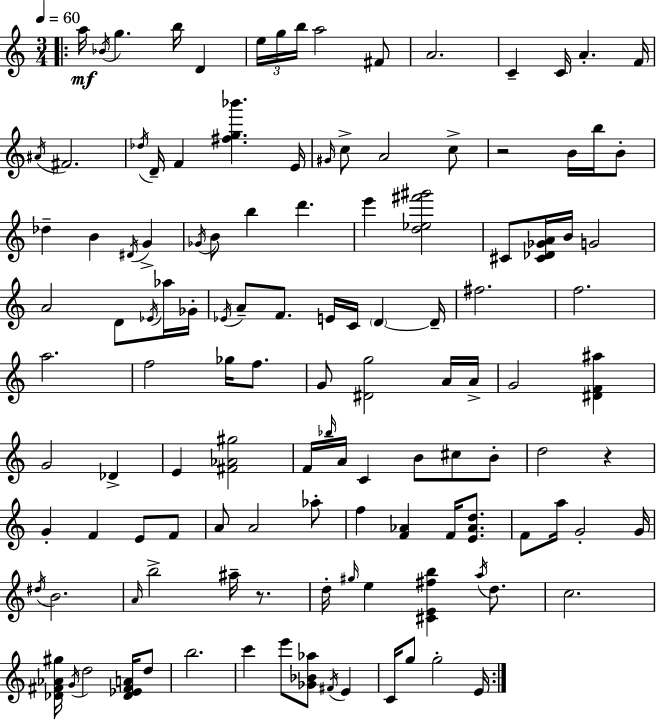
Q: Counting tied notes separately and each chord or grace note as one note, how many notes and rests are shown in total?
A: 124